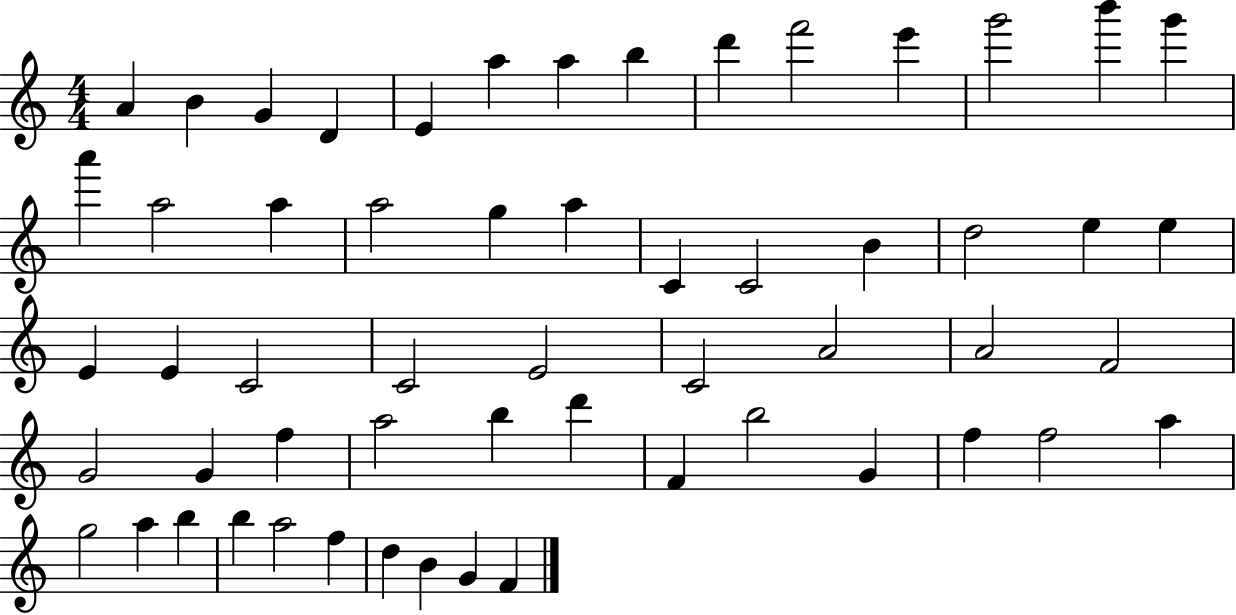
{
  \clef treble
  \numericTimeSignature
  \time 4/4
  \key c \major
  a'4 b'4 g'4 d'4 | e'4 a''4 a''4 b''4 | d'''4 f'''2 e'''4 | g'''2 b'''4 g'''4 | \break a'''4 a''2 a''4 | a''2 g''4 a''4 | c'4 c'2 b'4 | d''2 e''4 e''4 | \break e'4 e'4 c'2 | c'2 e'2 | c'2 a'2 | a'2 f'2 | \break g'2 g'4 f''4 | a''2 b''4 d'''4 | f'4 b''2 g'4 | f''4 f''2 a''4 | \break g''2 a''4 b''4 | b''4 a''2 f''4 | d''4 b'4 g'4 f'4 | \bar "|."
}